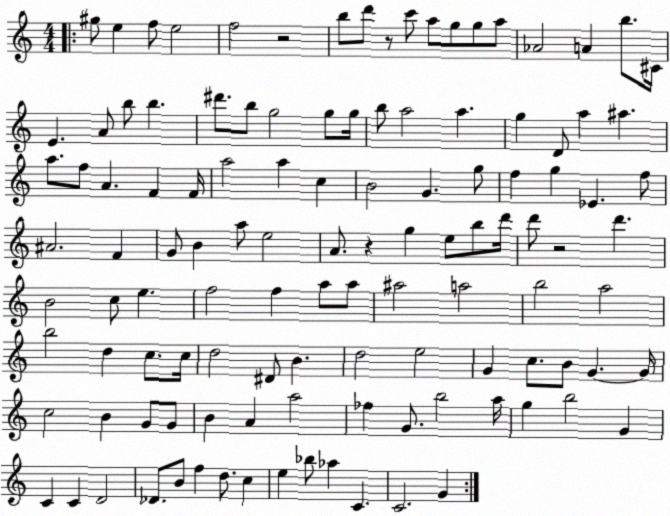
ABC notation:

X:1
T:
M:4/4
L:1/8
K:C
|: ^g e2 f e4 | f4 z4 | b d' z c' a g g a | _A4 =A2 b3/2 ^C/2 |
E3 A b b3 | ^d'3/2 b g4 g g/2 | b a4 a3 | g2 D a2 ^a3 |
a3/2 f A3 F2 F/2 | a4 a2 c2 | B4 G3 g | f2 g2 _E3 f |
^A6 F2 | G B2 a e4 | A3/2 z2 g2 e b d'/2 | d' z4 d'3 |
B4 c e3 | f4 f2 a a | ^a4 =a4 | b4 a4 |
b4 d2 c3/2 c/2 | d4 ^D B3 | d4 e4 | G2 c3/2 B G3- G/2 |
c4 B2 G G | B2 A2 a4 | _f2 G3/2 b4 a/2 | g2 b4 G2 |
C2 C2 D4 | _D3/2 B f2 =d3/2 c2 | e2 _b _a2 C3 | C6 G2 :|